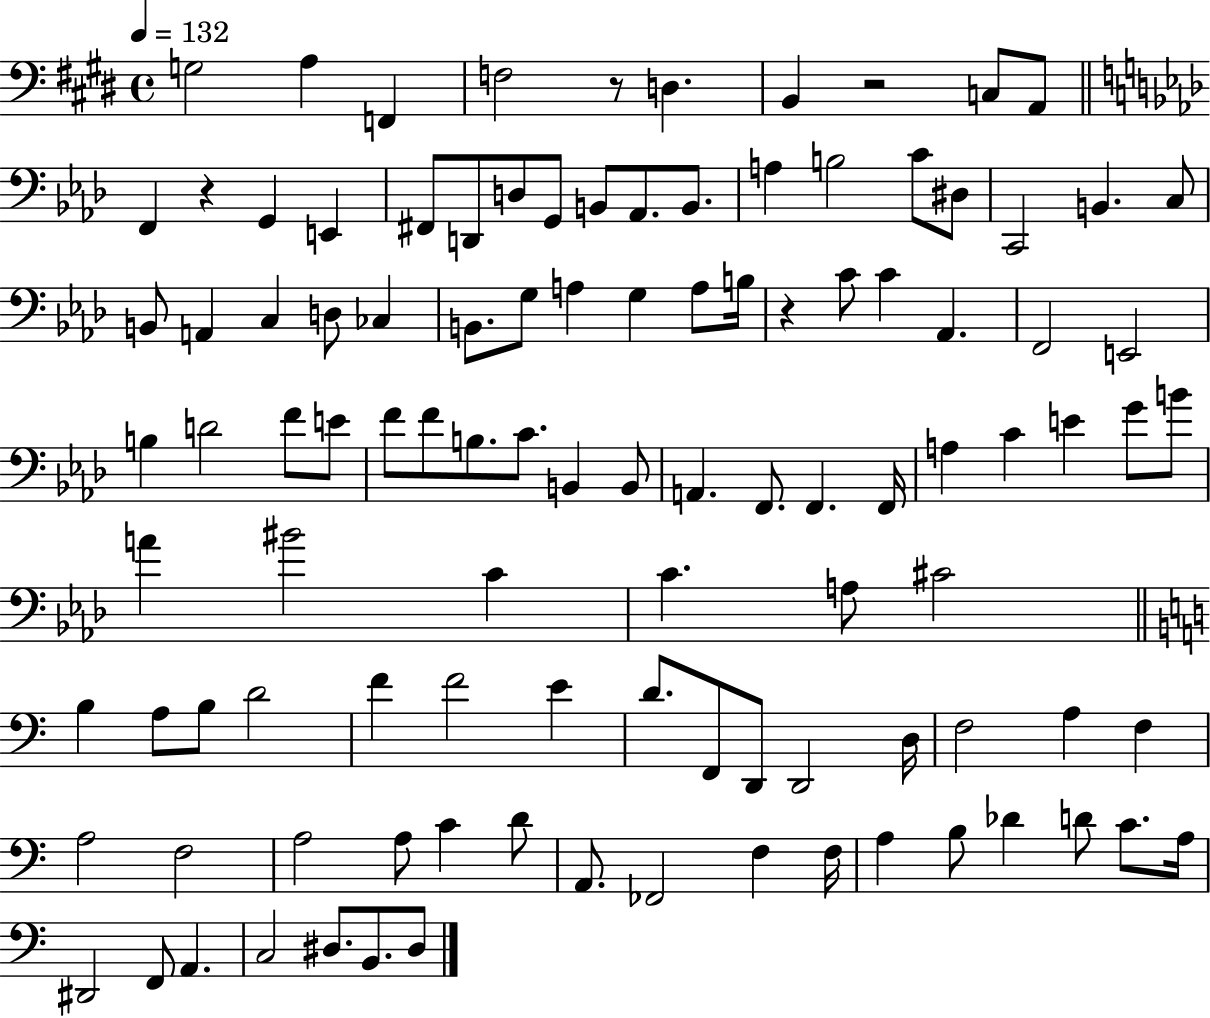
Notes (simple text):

G3/h A3/q F2/q F3/h R/e D3/q. B2/q R/h C3/e A2/e F2/q R/q G2/q E2/q F#2/e D2/e D3/e G2/e B2/e Ab2/e. B2/e. A3/q B3/h C4/e D#3/e C2/h B2/q. C3/e B2/e A2/q C3/q D3/e Cb3/q B2/e. G3/e A3/q G3/q A3/e B3/s R/q C4/e C4/q Ab2/q. F2/h E2/h B3/q D4/h F4/e E4/e F4/e F4/e B3/e. C4/e. B2/q B2/e A2/q. F2/e. F2/q. F2/s A3/q C4/q E4/q G4/e B4/e A4/q B#4/h C4/q C4/q. A3/e C#4/h B3/q A3/e B3/e D4/h F4/q F4/h E4/q D4/e. F2/e D2/e D2/h D3/s F3/h A3/q F3/q A3/h F3/h A3/h A3/e C4/q D4/e A2/e. Fb2/h F3/q F3/s A3/q B3/e Db4/q D4/e C4/e. A3/s D#2/h F2/e A2/q. C3/h D#3/e. B2/e. D#3/e